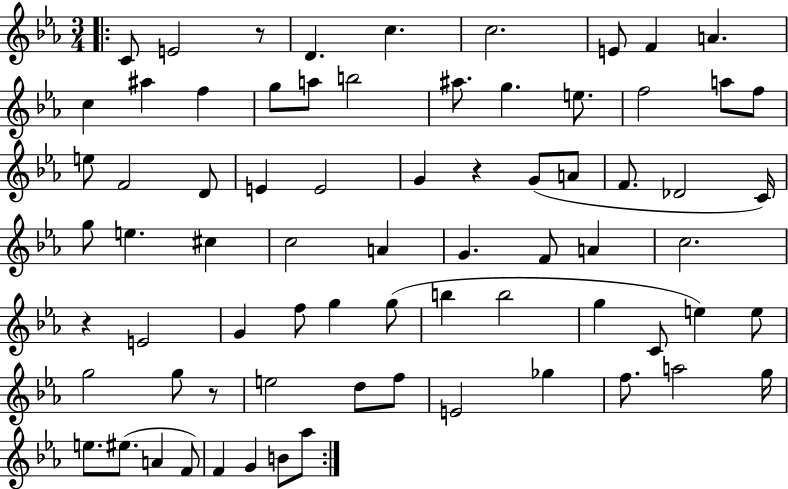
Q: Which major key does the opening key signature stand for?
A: Eb major